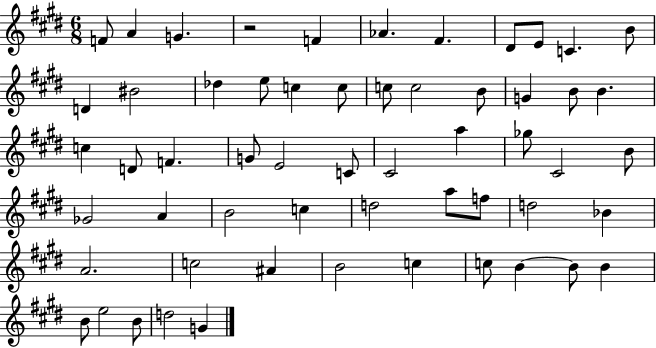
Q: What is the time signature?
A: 6/8